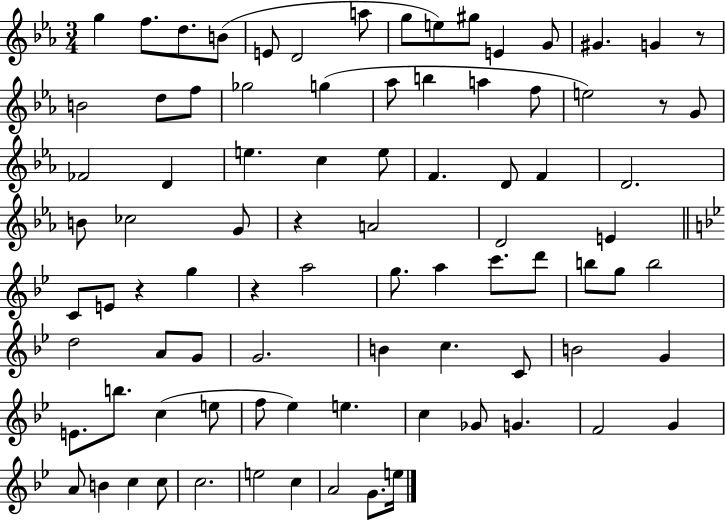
G5/q F5/e. D5/e. B4/e E4/e D4/h A5/e G5/e E5/e G#5/e E4/q G4/e G#4/q. G4/q R/e B4/h D5/e F5/e Gb5/h G5/q Ab5/e B5/q A5/q F5/e E5/h R/e G4/e Fb4/h D4/q E5/q. C5/q E5/e F4/q. D4/e F4/q D4/h. B4/e Cb5/h G4/e R/q A4/h D4/h E4/q C4/e E4/e R/q G5/q R/q A5/h G5/e. A5/q C6/e. D6/e B5/e G5/e B5/h D5/h A4/e G4/e G4/h. B4/q C5/q. C4/e B4/h G4/q E4/e. B5/e. C5/q E5/e F5/e Eb5/q E5/q. C5/q Gb4/e G4/q. F4/h G4/q A4/e B4/q C5/q C5/e C5/h. E5/h C5/q A4/h G4/e. E5/s